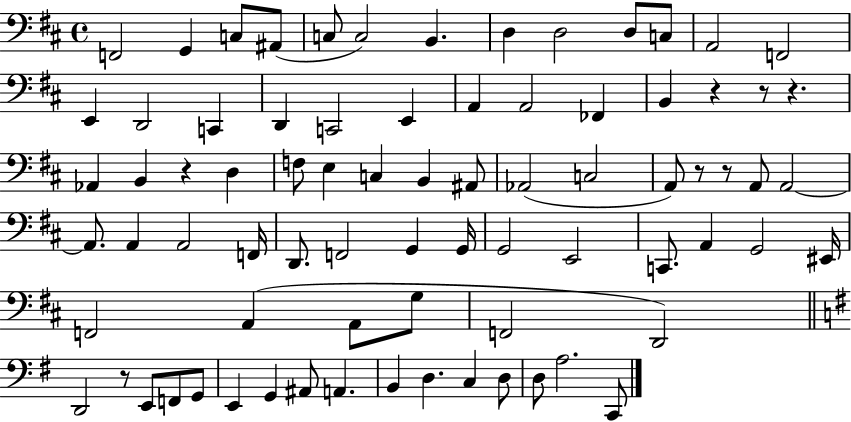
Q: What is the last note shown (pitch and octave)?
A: C2